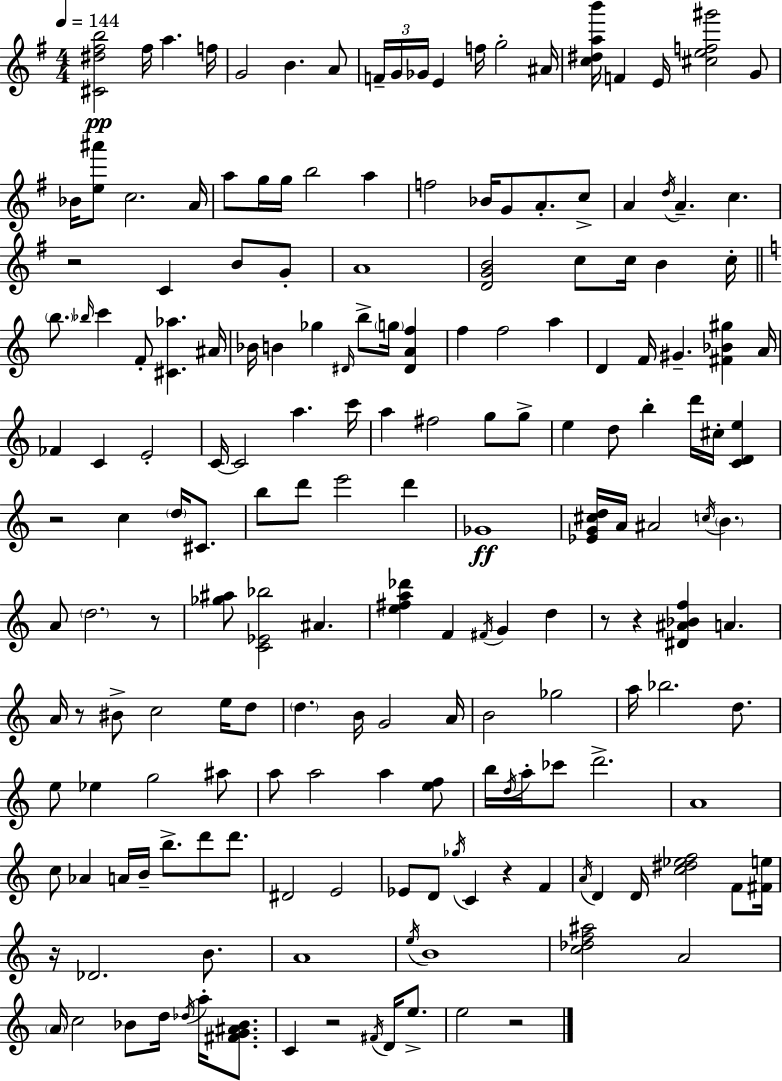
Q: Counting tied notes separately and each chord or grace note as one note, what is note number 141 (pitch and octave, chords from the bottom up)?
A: B4